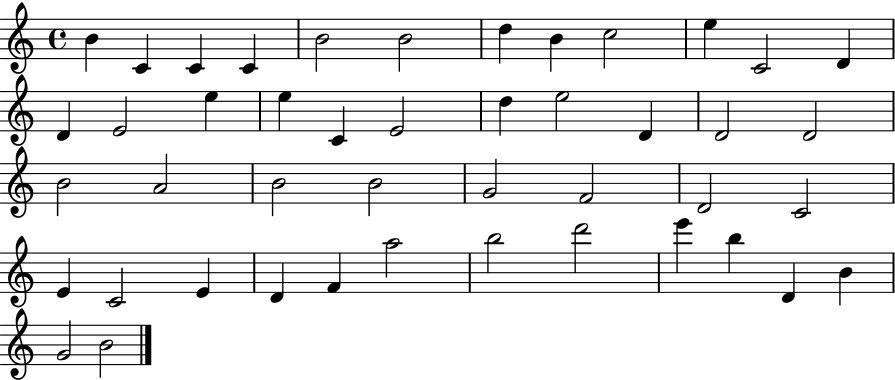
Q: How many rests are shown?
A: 0